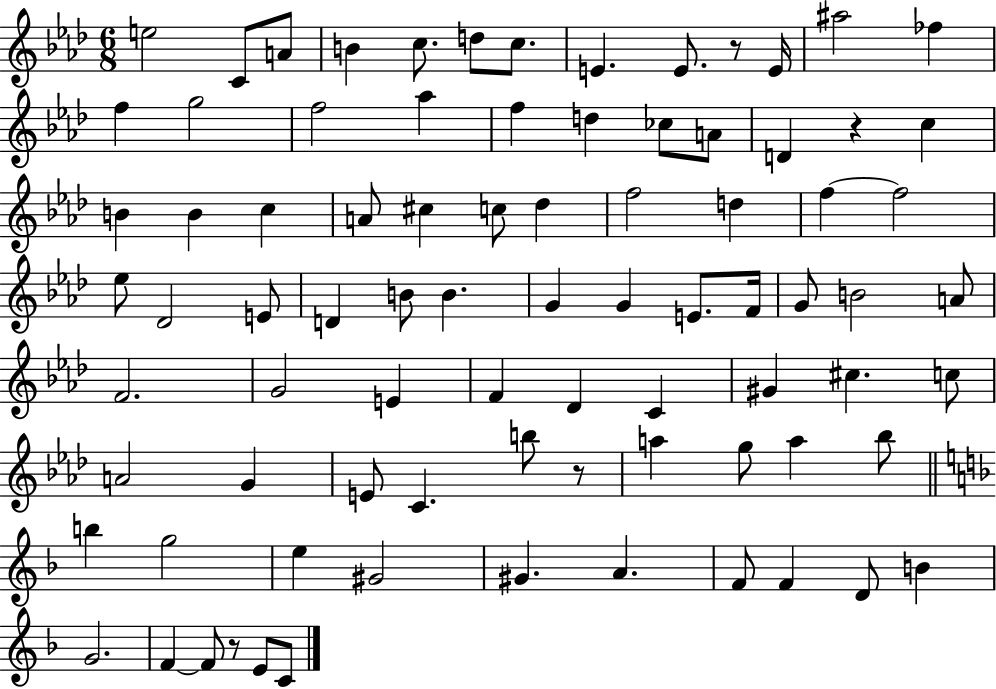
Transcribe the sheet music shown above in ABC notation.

X:1
T:
M:6/8
L:1/8
K:Ab
=e4 C =A | =B2 c3/2 =d c3/2 | =E3 =E3/2 z =E/2 | ^a4 _f2 |
f2 g4 | f4 a2 | f2 =d2 _c =A | =D2 z2 c2 |
=B2 =B2 c2 | =A ^c2 =c d2 | f4 =d2 | f2- f4 |
e D4 =E | =D2 =B =B3 | G2 G2 =E3/2 F/2 | G =B4 =A |
F6 | G4 =E2 | F2 D2 C2 | ^G2 ^c3 =c |
=A4 G2 | =E C3 =b z | =a2 g =a2 b ||
K:F
=b2 g4 | e2 ^G4 | ^G3 A3 | F F2 D =B2 |
G6 | F2- F z E C |]